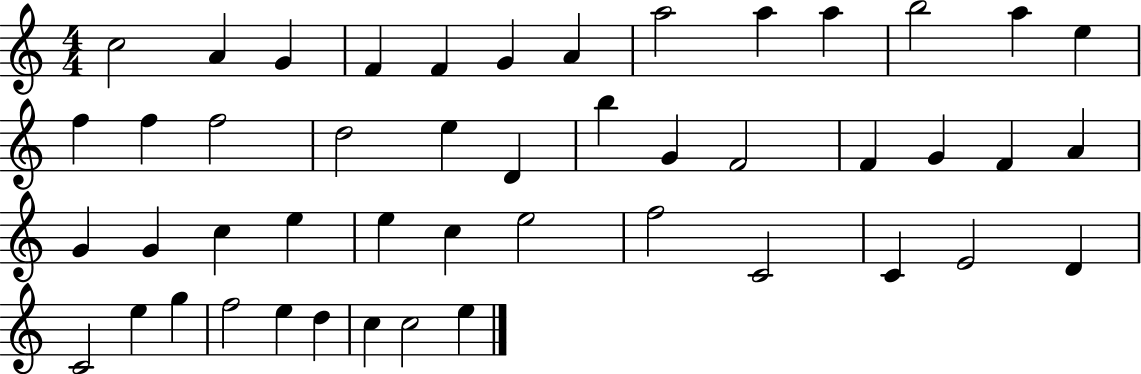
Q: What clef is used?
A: treble